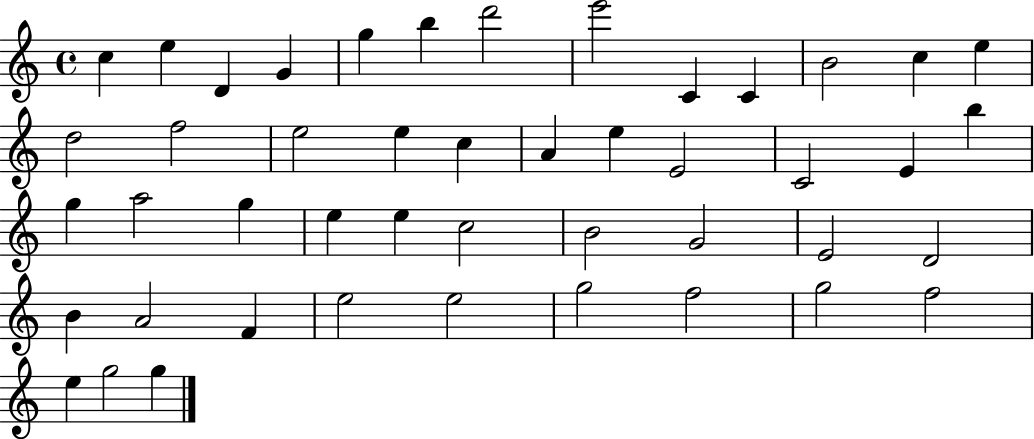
{
  \clef treble
  \time 4/4
  \defaultTimeSignature
  \key c \major
  c''4 e''4 d'4 g'4 | g''4 b''4 d'''2 | e'''2 c'4 c'4 | b'2 c''4 e''4 | \break d''2 f''2 | e''2 e''4 c''4 | a'4 e''4 e'2 | c'2 e'4 b''4 | \break g''4 a''2 g''4 | e''4 e''4 c''2 | b'2 g'2 | e'2 d'2 | \break b'4 a'2 f'4 | e''2 e''2 | g''2 f''2 | g''2 f''2 | \break e''4 g''2 g''4 | \bar "|."
}